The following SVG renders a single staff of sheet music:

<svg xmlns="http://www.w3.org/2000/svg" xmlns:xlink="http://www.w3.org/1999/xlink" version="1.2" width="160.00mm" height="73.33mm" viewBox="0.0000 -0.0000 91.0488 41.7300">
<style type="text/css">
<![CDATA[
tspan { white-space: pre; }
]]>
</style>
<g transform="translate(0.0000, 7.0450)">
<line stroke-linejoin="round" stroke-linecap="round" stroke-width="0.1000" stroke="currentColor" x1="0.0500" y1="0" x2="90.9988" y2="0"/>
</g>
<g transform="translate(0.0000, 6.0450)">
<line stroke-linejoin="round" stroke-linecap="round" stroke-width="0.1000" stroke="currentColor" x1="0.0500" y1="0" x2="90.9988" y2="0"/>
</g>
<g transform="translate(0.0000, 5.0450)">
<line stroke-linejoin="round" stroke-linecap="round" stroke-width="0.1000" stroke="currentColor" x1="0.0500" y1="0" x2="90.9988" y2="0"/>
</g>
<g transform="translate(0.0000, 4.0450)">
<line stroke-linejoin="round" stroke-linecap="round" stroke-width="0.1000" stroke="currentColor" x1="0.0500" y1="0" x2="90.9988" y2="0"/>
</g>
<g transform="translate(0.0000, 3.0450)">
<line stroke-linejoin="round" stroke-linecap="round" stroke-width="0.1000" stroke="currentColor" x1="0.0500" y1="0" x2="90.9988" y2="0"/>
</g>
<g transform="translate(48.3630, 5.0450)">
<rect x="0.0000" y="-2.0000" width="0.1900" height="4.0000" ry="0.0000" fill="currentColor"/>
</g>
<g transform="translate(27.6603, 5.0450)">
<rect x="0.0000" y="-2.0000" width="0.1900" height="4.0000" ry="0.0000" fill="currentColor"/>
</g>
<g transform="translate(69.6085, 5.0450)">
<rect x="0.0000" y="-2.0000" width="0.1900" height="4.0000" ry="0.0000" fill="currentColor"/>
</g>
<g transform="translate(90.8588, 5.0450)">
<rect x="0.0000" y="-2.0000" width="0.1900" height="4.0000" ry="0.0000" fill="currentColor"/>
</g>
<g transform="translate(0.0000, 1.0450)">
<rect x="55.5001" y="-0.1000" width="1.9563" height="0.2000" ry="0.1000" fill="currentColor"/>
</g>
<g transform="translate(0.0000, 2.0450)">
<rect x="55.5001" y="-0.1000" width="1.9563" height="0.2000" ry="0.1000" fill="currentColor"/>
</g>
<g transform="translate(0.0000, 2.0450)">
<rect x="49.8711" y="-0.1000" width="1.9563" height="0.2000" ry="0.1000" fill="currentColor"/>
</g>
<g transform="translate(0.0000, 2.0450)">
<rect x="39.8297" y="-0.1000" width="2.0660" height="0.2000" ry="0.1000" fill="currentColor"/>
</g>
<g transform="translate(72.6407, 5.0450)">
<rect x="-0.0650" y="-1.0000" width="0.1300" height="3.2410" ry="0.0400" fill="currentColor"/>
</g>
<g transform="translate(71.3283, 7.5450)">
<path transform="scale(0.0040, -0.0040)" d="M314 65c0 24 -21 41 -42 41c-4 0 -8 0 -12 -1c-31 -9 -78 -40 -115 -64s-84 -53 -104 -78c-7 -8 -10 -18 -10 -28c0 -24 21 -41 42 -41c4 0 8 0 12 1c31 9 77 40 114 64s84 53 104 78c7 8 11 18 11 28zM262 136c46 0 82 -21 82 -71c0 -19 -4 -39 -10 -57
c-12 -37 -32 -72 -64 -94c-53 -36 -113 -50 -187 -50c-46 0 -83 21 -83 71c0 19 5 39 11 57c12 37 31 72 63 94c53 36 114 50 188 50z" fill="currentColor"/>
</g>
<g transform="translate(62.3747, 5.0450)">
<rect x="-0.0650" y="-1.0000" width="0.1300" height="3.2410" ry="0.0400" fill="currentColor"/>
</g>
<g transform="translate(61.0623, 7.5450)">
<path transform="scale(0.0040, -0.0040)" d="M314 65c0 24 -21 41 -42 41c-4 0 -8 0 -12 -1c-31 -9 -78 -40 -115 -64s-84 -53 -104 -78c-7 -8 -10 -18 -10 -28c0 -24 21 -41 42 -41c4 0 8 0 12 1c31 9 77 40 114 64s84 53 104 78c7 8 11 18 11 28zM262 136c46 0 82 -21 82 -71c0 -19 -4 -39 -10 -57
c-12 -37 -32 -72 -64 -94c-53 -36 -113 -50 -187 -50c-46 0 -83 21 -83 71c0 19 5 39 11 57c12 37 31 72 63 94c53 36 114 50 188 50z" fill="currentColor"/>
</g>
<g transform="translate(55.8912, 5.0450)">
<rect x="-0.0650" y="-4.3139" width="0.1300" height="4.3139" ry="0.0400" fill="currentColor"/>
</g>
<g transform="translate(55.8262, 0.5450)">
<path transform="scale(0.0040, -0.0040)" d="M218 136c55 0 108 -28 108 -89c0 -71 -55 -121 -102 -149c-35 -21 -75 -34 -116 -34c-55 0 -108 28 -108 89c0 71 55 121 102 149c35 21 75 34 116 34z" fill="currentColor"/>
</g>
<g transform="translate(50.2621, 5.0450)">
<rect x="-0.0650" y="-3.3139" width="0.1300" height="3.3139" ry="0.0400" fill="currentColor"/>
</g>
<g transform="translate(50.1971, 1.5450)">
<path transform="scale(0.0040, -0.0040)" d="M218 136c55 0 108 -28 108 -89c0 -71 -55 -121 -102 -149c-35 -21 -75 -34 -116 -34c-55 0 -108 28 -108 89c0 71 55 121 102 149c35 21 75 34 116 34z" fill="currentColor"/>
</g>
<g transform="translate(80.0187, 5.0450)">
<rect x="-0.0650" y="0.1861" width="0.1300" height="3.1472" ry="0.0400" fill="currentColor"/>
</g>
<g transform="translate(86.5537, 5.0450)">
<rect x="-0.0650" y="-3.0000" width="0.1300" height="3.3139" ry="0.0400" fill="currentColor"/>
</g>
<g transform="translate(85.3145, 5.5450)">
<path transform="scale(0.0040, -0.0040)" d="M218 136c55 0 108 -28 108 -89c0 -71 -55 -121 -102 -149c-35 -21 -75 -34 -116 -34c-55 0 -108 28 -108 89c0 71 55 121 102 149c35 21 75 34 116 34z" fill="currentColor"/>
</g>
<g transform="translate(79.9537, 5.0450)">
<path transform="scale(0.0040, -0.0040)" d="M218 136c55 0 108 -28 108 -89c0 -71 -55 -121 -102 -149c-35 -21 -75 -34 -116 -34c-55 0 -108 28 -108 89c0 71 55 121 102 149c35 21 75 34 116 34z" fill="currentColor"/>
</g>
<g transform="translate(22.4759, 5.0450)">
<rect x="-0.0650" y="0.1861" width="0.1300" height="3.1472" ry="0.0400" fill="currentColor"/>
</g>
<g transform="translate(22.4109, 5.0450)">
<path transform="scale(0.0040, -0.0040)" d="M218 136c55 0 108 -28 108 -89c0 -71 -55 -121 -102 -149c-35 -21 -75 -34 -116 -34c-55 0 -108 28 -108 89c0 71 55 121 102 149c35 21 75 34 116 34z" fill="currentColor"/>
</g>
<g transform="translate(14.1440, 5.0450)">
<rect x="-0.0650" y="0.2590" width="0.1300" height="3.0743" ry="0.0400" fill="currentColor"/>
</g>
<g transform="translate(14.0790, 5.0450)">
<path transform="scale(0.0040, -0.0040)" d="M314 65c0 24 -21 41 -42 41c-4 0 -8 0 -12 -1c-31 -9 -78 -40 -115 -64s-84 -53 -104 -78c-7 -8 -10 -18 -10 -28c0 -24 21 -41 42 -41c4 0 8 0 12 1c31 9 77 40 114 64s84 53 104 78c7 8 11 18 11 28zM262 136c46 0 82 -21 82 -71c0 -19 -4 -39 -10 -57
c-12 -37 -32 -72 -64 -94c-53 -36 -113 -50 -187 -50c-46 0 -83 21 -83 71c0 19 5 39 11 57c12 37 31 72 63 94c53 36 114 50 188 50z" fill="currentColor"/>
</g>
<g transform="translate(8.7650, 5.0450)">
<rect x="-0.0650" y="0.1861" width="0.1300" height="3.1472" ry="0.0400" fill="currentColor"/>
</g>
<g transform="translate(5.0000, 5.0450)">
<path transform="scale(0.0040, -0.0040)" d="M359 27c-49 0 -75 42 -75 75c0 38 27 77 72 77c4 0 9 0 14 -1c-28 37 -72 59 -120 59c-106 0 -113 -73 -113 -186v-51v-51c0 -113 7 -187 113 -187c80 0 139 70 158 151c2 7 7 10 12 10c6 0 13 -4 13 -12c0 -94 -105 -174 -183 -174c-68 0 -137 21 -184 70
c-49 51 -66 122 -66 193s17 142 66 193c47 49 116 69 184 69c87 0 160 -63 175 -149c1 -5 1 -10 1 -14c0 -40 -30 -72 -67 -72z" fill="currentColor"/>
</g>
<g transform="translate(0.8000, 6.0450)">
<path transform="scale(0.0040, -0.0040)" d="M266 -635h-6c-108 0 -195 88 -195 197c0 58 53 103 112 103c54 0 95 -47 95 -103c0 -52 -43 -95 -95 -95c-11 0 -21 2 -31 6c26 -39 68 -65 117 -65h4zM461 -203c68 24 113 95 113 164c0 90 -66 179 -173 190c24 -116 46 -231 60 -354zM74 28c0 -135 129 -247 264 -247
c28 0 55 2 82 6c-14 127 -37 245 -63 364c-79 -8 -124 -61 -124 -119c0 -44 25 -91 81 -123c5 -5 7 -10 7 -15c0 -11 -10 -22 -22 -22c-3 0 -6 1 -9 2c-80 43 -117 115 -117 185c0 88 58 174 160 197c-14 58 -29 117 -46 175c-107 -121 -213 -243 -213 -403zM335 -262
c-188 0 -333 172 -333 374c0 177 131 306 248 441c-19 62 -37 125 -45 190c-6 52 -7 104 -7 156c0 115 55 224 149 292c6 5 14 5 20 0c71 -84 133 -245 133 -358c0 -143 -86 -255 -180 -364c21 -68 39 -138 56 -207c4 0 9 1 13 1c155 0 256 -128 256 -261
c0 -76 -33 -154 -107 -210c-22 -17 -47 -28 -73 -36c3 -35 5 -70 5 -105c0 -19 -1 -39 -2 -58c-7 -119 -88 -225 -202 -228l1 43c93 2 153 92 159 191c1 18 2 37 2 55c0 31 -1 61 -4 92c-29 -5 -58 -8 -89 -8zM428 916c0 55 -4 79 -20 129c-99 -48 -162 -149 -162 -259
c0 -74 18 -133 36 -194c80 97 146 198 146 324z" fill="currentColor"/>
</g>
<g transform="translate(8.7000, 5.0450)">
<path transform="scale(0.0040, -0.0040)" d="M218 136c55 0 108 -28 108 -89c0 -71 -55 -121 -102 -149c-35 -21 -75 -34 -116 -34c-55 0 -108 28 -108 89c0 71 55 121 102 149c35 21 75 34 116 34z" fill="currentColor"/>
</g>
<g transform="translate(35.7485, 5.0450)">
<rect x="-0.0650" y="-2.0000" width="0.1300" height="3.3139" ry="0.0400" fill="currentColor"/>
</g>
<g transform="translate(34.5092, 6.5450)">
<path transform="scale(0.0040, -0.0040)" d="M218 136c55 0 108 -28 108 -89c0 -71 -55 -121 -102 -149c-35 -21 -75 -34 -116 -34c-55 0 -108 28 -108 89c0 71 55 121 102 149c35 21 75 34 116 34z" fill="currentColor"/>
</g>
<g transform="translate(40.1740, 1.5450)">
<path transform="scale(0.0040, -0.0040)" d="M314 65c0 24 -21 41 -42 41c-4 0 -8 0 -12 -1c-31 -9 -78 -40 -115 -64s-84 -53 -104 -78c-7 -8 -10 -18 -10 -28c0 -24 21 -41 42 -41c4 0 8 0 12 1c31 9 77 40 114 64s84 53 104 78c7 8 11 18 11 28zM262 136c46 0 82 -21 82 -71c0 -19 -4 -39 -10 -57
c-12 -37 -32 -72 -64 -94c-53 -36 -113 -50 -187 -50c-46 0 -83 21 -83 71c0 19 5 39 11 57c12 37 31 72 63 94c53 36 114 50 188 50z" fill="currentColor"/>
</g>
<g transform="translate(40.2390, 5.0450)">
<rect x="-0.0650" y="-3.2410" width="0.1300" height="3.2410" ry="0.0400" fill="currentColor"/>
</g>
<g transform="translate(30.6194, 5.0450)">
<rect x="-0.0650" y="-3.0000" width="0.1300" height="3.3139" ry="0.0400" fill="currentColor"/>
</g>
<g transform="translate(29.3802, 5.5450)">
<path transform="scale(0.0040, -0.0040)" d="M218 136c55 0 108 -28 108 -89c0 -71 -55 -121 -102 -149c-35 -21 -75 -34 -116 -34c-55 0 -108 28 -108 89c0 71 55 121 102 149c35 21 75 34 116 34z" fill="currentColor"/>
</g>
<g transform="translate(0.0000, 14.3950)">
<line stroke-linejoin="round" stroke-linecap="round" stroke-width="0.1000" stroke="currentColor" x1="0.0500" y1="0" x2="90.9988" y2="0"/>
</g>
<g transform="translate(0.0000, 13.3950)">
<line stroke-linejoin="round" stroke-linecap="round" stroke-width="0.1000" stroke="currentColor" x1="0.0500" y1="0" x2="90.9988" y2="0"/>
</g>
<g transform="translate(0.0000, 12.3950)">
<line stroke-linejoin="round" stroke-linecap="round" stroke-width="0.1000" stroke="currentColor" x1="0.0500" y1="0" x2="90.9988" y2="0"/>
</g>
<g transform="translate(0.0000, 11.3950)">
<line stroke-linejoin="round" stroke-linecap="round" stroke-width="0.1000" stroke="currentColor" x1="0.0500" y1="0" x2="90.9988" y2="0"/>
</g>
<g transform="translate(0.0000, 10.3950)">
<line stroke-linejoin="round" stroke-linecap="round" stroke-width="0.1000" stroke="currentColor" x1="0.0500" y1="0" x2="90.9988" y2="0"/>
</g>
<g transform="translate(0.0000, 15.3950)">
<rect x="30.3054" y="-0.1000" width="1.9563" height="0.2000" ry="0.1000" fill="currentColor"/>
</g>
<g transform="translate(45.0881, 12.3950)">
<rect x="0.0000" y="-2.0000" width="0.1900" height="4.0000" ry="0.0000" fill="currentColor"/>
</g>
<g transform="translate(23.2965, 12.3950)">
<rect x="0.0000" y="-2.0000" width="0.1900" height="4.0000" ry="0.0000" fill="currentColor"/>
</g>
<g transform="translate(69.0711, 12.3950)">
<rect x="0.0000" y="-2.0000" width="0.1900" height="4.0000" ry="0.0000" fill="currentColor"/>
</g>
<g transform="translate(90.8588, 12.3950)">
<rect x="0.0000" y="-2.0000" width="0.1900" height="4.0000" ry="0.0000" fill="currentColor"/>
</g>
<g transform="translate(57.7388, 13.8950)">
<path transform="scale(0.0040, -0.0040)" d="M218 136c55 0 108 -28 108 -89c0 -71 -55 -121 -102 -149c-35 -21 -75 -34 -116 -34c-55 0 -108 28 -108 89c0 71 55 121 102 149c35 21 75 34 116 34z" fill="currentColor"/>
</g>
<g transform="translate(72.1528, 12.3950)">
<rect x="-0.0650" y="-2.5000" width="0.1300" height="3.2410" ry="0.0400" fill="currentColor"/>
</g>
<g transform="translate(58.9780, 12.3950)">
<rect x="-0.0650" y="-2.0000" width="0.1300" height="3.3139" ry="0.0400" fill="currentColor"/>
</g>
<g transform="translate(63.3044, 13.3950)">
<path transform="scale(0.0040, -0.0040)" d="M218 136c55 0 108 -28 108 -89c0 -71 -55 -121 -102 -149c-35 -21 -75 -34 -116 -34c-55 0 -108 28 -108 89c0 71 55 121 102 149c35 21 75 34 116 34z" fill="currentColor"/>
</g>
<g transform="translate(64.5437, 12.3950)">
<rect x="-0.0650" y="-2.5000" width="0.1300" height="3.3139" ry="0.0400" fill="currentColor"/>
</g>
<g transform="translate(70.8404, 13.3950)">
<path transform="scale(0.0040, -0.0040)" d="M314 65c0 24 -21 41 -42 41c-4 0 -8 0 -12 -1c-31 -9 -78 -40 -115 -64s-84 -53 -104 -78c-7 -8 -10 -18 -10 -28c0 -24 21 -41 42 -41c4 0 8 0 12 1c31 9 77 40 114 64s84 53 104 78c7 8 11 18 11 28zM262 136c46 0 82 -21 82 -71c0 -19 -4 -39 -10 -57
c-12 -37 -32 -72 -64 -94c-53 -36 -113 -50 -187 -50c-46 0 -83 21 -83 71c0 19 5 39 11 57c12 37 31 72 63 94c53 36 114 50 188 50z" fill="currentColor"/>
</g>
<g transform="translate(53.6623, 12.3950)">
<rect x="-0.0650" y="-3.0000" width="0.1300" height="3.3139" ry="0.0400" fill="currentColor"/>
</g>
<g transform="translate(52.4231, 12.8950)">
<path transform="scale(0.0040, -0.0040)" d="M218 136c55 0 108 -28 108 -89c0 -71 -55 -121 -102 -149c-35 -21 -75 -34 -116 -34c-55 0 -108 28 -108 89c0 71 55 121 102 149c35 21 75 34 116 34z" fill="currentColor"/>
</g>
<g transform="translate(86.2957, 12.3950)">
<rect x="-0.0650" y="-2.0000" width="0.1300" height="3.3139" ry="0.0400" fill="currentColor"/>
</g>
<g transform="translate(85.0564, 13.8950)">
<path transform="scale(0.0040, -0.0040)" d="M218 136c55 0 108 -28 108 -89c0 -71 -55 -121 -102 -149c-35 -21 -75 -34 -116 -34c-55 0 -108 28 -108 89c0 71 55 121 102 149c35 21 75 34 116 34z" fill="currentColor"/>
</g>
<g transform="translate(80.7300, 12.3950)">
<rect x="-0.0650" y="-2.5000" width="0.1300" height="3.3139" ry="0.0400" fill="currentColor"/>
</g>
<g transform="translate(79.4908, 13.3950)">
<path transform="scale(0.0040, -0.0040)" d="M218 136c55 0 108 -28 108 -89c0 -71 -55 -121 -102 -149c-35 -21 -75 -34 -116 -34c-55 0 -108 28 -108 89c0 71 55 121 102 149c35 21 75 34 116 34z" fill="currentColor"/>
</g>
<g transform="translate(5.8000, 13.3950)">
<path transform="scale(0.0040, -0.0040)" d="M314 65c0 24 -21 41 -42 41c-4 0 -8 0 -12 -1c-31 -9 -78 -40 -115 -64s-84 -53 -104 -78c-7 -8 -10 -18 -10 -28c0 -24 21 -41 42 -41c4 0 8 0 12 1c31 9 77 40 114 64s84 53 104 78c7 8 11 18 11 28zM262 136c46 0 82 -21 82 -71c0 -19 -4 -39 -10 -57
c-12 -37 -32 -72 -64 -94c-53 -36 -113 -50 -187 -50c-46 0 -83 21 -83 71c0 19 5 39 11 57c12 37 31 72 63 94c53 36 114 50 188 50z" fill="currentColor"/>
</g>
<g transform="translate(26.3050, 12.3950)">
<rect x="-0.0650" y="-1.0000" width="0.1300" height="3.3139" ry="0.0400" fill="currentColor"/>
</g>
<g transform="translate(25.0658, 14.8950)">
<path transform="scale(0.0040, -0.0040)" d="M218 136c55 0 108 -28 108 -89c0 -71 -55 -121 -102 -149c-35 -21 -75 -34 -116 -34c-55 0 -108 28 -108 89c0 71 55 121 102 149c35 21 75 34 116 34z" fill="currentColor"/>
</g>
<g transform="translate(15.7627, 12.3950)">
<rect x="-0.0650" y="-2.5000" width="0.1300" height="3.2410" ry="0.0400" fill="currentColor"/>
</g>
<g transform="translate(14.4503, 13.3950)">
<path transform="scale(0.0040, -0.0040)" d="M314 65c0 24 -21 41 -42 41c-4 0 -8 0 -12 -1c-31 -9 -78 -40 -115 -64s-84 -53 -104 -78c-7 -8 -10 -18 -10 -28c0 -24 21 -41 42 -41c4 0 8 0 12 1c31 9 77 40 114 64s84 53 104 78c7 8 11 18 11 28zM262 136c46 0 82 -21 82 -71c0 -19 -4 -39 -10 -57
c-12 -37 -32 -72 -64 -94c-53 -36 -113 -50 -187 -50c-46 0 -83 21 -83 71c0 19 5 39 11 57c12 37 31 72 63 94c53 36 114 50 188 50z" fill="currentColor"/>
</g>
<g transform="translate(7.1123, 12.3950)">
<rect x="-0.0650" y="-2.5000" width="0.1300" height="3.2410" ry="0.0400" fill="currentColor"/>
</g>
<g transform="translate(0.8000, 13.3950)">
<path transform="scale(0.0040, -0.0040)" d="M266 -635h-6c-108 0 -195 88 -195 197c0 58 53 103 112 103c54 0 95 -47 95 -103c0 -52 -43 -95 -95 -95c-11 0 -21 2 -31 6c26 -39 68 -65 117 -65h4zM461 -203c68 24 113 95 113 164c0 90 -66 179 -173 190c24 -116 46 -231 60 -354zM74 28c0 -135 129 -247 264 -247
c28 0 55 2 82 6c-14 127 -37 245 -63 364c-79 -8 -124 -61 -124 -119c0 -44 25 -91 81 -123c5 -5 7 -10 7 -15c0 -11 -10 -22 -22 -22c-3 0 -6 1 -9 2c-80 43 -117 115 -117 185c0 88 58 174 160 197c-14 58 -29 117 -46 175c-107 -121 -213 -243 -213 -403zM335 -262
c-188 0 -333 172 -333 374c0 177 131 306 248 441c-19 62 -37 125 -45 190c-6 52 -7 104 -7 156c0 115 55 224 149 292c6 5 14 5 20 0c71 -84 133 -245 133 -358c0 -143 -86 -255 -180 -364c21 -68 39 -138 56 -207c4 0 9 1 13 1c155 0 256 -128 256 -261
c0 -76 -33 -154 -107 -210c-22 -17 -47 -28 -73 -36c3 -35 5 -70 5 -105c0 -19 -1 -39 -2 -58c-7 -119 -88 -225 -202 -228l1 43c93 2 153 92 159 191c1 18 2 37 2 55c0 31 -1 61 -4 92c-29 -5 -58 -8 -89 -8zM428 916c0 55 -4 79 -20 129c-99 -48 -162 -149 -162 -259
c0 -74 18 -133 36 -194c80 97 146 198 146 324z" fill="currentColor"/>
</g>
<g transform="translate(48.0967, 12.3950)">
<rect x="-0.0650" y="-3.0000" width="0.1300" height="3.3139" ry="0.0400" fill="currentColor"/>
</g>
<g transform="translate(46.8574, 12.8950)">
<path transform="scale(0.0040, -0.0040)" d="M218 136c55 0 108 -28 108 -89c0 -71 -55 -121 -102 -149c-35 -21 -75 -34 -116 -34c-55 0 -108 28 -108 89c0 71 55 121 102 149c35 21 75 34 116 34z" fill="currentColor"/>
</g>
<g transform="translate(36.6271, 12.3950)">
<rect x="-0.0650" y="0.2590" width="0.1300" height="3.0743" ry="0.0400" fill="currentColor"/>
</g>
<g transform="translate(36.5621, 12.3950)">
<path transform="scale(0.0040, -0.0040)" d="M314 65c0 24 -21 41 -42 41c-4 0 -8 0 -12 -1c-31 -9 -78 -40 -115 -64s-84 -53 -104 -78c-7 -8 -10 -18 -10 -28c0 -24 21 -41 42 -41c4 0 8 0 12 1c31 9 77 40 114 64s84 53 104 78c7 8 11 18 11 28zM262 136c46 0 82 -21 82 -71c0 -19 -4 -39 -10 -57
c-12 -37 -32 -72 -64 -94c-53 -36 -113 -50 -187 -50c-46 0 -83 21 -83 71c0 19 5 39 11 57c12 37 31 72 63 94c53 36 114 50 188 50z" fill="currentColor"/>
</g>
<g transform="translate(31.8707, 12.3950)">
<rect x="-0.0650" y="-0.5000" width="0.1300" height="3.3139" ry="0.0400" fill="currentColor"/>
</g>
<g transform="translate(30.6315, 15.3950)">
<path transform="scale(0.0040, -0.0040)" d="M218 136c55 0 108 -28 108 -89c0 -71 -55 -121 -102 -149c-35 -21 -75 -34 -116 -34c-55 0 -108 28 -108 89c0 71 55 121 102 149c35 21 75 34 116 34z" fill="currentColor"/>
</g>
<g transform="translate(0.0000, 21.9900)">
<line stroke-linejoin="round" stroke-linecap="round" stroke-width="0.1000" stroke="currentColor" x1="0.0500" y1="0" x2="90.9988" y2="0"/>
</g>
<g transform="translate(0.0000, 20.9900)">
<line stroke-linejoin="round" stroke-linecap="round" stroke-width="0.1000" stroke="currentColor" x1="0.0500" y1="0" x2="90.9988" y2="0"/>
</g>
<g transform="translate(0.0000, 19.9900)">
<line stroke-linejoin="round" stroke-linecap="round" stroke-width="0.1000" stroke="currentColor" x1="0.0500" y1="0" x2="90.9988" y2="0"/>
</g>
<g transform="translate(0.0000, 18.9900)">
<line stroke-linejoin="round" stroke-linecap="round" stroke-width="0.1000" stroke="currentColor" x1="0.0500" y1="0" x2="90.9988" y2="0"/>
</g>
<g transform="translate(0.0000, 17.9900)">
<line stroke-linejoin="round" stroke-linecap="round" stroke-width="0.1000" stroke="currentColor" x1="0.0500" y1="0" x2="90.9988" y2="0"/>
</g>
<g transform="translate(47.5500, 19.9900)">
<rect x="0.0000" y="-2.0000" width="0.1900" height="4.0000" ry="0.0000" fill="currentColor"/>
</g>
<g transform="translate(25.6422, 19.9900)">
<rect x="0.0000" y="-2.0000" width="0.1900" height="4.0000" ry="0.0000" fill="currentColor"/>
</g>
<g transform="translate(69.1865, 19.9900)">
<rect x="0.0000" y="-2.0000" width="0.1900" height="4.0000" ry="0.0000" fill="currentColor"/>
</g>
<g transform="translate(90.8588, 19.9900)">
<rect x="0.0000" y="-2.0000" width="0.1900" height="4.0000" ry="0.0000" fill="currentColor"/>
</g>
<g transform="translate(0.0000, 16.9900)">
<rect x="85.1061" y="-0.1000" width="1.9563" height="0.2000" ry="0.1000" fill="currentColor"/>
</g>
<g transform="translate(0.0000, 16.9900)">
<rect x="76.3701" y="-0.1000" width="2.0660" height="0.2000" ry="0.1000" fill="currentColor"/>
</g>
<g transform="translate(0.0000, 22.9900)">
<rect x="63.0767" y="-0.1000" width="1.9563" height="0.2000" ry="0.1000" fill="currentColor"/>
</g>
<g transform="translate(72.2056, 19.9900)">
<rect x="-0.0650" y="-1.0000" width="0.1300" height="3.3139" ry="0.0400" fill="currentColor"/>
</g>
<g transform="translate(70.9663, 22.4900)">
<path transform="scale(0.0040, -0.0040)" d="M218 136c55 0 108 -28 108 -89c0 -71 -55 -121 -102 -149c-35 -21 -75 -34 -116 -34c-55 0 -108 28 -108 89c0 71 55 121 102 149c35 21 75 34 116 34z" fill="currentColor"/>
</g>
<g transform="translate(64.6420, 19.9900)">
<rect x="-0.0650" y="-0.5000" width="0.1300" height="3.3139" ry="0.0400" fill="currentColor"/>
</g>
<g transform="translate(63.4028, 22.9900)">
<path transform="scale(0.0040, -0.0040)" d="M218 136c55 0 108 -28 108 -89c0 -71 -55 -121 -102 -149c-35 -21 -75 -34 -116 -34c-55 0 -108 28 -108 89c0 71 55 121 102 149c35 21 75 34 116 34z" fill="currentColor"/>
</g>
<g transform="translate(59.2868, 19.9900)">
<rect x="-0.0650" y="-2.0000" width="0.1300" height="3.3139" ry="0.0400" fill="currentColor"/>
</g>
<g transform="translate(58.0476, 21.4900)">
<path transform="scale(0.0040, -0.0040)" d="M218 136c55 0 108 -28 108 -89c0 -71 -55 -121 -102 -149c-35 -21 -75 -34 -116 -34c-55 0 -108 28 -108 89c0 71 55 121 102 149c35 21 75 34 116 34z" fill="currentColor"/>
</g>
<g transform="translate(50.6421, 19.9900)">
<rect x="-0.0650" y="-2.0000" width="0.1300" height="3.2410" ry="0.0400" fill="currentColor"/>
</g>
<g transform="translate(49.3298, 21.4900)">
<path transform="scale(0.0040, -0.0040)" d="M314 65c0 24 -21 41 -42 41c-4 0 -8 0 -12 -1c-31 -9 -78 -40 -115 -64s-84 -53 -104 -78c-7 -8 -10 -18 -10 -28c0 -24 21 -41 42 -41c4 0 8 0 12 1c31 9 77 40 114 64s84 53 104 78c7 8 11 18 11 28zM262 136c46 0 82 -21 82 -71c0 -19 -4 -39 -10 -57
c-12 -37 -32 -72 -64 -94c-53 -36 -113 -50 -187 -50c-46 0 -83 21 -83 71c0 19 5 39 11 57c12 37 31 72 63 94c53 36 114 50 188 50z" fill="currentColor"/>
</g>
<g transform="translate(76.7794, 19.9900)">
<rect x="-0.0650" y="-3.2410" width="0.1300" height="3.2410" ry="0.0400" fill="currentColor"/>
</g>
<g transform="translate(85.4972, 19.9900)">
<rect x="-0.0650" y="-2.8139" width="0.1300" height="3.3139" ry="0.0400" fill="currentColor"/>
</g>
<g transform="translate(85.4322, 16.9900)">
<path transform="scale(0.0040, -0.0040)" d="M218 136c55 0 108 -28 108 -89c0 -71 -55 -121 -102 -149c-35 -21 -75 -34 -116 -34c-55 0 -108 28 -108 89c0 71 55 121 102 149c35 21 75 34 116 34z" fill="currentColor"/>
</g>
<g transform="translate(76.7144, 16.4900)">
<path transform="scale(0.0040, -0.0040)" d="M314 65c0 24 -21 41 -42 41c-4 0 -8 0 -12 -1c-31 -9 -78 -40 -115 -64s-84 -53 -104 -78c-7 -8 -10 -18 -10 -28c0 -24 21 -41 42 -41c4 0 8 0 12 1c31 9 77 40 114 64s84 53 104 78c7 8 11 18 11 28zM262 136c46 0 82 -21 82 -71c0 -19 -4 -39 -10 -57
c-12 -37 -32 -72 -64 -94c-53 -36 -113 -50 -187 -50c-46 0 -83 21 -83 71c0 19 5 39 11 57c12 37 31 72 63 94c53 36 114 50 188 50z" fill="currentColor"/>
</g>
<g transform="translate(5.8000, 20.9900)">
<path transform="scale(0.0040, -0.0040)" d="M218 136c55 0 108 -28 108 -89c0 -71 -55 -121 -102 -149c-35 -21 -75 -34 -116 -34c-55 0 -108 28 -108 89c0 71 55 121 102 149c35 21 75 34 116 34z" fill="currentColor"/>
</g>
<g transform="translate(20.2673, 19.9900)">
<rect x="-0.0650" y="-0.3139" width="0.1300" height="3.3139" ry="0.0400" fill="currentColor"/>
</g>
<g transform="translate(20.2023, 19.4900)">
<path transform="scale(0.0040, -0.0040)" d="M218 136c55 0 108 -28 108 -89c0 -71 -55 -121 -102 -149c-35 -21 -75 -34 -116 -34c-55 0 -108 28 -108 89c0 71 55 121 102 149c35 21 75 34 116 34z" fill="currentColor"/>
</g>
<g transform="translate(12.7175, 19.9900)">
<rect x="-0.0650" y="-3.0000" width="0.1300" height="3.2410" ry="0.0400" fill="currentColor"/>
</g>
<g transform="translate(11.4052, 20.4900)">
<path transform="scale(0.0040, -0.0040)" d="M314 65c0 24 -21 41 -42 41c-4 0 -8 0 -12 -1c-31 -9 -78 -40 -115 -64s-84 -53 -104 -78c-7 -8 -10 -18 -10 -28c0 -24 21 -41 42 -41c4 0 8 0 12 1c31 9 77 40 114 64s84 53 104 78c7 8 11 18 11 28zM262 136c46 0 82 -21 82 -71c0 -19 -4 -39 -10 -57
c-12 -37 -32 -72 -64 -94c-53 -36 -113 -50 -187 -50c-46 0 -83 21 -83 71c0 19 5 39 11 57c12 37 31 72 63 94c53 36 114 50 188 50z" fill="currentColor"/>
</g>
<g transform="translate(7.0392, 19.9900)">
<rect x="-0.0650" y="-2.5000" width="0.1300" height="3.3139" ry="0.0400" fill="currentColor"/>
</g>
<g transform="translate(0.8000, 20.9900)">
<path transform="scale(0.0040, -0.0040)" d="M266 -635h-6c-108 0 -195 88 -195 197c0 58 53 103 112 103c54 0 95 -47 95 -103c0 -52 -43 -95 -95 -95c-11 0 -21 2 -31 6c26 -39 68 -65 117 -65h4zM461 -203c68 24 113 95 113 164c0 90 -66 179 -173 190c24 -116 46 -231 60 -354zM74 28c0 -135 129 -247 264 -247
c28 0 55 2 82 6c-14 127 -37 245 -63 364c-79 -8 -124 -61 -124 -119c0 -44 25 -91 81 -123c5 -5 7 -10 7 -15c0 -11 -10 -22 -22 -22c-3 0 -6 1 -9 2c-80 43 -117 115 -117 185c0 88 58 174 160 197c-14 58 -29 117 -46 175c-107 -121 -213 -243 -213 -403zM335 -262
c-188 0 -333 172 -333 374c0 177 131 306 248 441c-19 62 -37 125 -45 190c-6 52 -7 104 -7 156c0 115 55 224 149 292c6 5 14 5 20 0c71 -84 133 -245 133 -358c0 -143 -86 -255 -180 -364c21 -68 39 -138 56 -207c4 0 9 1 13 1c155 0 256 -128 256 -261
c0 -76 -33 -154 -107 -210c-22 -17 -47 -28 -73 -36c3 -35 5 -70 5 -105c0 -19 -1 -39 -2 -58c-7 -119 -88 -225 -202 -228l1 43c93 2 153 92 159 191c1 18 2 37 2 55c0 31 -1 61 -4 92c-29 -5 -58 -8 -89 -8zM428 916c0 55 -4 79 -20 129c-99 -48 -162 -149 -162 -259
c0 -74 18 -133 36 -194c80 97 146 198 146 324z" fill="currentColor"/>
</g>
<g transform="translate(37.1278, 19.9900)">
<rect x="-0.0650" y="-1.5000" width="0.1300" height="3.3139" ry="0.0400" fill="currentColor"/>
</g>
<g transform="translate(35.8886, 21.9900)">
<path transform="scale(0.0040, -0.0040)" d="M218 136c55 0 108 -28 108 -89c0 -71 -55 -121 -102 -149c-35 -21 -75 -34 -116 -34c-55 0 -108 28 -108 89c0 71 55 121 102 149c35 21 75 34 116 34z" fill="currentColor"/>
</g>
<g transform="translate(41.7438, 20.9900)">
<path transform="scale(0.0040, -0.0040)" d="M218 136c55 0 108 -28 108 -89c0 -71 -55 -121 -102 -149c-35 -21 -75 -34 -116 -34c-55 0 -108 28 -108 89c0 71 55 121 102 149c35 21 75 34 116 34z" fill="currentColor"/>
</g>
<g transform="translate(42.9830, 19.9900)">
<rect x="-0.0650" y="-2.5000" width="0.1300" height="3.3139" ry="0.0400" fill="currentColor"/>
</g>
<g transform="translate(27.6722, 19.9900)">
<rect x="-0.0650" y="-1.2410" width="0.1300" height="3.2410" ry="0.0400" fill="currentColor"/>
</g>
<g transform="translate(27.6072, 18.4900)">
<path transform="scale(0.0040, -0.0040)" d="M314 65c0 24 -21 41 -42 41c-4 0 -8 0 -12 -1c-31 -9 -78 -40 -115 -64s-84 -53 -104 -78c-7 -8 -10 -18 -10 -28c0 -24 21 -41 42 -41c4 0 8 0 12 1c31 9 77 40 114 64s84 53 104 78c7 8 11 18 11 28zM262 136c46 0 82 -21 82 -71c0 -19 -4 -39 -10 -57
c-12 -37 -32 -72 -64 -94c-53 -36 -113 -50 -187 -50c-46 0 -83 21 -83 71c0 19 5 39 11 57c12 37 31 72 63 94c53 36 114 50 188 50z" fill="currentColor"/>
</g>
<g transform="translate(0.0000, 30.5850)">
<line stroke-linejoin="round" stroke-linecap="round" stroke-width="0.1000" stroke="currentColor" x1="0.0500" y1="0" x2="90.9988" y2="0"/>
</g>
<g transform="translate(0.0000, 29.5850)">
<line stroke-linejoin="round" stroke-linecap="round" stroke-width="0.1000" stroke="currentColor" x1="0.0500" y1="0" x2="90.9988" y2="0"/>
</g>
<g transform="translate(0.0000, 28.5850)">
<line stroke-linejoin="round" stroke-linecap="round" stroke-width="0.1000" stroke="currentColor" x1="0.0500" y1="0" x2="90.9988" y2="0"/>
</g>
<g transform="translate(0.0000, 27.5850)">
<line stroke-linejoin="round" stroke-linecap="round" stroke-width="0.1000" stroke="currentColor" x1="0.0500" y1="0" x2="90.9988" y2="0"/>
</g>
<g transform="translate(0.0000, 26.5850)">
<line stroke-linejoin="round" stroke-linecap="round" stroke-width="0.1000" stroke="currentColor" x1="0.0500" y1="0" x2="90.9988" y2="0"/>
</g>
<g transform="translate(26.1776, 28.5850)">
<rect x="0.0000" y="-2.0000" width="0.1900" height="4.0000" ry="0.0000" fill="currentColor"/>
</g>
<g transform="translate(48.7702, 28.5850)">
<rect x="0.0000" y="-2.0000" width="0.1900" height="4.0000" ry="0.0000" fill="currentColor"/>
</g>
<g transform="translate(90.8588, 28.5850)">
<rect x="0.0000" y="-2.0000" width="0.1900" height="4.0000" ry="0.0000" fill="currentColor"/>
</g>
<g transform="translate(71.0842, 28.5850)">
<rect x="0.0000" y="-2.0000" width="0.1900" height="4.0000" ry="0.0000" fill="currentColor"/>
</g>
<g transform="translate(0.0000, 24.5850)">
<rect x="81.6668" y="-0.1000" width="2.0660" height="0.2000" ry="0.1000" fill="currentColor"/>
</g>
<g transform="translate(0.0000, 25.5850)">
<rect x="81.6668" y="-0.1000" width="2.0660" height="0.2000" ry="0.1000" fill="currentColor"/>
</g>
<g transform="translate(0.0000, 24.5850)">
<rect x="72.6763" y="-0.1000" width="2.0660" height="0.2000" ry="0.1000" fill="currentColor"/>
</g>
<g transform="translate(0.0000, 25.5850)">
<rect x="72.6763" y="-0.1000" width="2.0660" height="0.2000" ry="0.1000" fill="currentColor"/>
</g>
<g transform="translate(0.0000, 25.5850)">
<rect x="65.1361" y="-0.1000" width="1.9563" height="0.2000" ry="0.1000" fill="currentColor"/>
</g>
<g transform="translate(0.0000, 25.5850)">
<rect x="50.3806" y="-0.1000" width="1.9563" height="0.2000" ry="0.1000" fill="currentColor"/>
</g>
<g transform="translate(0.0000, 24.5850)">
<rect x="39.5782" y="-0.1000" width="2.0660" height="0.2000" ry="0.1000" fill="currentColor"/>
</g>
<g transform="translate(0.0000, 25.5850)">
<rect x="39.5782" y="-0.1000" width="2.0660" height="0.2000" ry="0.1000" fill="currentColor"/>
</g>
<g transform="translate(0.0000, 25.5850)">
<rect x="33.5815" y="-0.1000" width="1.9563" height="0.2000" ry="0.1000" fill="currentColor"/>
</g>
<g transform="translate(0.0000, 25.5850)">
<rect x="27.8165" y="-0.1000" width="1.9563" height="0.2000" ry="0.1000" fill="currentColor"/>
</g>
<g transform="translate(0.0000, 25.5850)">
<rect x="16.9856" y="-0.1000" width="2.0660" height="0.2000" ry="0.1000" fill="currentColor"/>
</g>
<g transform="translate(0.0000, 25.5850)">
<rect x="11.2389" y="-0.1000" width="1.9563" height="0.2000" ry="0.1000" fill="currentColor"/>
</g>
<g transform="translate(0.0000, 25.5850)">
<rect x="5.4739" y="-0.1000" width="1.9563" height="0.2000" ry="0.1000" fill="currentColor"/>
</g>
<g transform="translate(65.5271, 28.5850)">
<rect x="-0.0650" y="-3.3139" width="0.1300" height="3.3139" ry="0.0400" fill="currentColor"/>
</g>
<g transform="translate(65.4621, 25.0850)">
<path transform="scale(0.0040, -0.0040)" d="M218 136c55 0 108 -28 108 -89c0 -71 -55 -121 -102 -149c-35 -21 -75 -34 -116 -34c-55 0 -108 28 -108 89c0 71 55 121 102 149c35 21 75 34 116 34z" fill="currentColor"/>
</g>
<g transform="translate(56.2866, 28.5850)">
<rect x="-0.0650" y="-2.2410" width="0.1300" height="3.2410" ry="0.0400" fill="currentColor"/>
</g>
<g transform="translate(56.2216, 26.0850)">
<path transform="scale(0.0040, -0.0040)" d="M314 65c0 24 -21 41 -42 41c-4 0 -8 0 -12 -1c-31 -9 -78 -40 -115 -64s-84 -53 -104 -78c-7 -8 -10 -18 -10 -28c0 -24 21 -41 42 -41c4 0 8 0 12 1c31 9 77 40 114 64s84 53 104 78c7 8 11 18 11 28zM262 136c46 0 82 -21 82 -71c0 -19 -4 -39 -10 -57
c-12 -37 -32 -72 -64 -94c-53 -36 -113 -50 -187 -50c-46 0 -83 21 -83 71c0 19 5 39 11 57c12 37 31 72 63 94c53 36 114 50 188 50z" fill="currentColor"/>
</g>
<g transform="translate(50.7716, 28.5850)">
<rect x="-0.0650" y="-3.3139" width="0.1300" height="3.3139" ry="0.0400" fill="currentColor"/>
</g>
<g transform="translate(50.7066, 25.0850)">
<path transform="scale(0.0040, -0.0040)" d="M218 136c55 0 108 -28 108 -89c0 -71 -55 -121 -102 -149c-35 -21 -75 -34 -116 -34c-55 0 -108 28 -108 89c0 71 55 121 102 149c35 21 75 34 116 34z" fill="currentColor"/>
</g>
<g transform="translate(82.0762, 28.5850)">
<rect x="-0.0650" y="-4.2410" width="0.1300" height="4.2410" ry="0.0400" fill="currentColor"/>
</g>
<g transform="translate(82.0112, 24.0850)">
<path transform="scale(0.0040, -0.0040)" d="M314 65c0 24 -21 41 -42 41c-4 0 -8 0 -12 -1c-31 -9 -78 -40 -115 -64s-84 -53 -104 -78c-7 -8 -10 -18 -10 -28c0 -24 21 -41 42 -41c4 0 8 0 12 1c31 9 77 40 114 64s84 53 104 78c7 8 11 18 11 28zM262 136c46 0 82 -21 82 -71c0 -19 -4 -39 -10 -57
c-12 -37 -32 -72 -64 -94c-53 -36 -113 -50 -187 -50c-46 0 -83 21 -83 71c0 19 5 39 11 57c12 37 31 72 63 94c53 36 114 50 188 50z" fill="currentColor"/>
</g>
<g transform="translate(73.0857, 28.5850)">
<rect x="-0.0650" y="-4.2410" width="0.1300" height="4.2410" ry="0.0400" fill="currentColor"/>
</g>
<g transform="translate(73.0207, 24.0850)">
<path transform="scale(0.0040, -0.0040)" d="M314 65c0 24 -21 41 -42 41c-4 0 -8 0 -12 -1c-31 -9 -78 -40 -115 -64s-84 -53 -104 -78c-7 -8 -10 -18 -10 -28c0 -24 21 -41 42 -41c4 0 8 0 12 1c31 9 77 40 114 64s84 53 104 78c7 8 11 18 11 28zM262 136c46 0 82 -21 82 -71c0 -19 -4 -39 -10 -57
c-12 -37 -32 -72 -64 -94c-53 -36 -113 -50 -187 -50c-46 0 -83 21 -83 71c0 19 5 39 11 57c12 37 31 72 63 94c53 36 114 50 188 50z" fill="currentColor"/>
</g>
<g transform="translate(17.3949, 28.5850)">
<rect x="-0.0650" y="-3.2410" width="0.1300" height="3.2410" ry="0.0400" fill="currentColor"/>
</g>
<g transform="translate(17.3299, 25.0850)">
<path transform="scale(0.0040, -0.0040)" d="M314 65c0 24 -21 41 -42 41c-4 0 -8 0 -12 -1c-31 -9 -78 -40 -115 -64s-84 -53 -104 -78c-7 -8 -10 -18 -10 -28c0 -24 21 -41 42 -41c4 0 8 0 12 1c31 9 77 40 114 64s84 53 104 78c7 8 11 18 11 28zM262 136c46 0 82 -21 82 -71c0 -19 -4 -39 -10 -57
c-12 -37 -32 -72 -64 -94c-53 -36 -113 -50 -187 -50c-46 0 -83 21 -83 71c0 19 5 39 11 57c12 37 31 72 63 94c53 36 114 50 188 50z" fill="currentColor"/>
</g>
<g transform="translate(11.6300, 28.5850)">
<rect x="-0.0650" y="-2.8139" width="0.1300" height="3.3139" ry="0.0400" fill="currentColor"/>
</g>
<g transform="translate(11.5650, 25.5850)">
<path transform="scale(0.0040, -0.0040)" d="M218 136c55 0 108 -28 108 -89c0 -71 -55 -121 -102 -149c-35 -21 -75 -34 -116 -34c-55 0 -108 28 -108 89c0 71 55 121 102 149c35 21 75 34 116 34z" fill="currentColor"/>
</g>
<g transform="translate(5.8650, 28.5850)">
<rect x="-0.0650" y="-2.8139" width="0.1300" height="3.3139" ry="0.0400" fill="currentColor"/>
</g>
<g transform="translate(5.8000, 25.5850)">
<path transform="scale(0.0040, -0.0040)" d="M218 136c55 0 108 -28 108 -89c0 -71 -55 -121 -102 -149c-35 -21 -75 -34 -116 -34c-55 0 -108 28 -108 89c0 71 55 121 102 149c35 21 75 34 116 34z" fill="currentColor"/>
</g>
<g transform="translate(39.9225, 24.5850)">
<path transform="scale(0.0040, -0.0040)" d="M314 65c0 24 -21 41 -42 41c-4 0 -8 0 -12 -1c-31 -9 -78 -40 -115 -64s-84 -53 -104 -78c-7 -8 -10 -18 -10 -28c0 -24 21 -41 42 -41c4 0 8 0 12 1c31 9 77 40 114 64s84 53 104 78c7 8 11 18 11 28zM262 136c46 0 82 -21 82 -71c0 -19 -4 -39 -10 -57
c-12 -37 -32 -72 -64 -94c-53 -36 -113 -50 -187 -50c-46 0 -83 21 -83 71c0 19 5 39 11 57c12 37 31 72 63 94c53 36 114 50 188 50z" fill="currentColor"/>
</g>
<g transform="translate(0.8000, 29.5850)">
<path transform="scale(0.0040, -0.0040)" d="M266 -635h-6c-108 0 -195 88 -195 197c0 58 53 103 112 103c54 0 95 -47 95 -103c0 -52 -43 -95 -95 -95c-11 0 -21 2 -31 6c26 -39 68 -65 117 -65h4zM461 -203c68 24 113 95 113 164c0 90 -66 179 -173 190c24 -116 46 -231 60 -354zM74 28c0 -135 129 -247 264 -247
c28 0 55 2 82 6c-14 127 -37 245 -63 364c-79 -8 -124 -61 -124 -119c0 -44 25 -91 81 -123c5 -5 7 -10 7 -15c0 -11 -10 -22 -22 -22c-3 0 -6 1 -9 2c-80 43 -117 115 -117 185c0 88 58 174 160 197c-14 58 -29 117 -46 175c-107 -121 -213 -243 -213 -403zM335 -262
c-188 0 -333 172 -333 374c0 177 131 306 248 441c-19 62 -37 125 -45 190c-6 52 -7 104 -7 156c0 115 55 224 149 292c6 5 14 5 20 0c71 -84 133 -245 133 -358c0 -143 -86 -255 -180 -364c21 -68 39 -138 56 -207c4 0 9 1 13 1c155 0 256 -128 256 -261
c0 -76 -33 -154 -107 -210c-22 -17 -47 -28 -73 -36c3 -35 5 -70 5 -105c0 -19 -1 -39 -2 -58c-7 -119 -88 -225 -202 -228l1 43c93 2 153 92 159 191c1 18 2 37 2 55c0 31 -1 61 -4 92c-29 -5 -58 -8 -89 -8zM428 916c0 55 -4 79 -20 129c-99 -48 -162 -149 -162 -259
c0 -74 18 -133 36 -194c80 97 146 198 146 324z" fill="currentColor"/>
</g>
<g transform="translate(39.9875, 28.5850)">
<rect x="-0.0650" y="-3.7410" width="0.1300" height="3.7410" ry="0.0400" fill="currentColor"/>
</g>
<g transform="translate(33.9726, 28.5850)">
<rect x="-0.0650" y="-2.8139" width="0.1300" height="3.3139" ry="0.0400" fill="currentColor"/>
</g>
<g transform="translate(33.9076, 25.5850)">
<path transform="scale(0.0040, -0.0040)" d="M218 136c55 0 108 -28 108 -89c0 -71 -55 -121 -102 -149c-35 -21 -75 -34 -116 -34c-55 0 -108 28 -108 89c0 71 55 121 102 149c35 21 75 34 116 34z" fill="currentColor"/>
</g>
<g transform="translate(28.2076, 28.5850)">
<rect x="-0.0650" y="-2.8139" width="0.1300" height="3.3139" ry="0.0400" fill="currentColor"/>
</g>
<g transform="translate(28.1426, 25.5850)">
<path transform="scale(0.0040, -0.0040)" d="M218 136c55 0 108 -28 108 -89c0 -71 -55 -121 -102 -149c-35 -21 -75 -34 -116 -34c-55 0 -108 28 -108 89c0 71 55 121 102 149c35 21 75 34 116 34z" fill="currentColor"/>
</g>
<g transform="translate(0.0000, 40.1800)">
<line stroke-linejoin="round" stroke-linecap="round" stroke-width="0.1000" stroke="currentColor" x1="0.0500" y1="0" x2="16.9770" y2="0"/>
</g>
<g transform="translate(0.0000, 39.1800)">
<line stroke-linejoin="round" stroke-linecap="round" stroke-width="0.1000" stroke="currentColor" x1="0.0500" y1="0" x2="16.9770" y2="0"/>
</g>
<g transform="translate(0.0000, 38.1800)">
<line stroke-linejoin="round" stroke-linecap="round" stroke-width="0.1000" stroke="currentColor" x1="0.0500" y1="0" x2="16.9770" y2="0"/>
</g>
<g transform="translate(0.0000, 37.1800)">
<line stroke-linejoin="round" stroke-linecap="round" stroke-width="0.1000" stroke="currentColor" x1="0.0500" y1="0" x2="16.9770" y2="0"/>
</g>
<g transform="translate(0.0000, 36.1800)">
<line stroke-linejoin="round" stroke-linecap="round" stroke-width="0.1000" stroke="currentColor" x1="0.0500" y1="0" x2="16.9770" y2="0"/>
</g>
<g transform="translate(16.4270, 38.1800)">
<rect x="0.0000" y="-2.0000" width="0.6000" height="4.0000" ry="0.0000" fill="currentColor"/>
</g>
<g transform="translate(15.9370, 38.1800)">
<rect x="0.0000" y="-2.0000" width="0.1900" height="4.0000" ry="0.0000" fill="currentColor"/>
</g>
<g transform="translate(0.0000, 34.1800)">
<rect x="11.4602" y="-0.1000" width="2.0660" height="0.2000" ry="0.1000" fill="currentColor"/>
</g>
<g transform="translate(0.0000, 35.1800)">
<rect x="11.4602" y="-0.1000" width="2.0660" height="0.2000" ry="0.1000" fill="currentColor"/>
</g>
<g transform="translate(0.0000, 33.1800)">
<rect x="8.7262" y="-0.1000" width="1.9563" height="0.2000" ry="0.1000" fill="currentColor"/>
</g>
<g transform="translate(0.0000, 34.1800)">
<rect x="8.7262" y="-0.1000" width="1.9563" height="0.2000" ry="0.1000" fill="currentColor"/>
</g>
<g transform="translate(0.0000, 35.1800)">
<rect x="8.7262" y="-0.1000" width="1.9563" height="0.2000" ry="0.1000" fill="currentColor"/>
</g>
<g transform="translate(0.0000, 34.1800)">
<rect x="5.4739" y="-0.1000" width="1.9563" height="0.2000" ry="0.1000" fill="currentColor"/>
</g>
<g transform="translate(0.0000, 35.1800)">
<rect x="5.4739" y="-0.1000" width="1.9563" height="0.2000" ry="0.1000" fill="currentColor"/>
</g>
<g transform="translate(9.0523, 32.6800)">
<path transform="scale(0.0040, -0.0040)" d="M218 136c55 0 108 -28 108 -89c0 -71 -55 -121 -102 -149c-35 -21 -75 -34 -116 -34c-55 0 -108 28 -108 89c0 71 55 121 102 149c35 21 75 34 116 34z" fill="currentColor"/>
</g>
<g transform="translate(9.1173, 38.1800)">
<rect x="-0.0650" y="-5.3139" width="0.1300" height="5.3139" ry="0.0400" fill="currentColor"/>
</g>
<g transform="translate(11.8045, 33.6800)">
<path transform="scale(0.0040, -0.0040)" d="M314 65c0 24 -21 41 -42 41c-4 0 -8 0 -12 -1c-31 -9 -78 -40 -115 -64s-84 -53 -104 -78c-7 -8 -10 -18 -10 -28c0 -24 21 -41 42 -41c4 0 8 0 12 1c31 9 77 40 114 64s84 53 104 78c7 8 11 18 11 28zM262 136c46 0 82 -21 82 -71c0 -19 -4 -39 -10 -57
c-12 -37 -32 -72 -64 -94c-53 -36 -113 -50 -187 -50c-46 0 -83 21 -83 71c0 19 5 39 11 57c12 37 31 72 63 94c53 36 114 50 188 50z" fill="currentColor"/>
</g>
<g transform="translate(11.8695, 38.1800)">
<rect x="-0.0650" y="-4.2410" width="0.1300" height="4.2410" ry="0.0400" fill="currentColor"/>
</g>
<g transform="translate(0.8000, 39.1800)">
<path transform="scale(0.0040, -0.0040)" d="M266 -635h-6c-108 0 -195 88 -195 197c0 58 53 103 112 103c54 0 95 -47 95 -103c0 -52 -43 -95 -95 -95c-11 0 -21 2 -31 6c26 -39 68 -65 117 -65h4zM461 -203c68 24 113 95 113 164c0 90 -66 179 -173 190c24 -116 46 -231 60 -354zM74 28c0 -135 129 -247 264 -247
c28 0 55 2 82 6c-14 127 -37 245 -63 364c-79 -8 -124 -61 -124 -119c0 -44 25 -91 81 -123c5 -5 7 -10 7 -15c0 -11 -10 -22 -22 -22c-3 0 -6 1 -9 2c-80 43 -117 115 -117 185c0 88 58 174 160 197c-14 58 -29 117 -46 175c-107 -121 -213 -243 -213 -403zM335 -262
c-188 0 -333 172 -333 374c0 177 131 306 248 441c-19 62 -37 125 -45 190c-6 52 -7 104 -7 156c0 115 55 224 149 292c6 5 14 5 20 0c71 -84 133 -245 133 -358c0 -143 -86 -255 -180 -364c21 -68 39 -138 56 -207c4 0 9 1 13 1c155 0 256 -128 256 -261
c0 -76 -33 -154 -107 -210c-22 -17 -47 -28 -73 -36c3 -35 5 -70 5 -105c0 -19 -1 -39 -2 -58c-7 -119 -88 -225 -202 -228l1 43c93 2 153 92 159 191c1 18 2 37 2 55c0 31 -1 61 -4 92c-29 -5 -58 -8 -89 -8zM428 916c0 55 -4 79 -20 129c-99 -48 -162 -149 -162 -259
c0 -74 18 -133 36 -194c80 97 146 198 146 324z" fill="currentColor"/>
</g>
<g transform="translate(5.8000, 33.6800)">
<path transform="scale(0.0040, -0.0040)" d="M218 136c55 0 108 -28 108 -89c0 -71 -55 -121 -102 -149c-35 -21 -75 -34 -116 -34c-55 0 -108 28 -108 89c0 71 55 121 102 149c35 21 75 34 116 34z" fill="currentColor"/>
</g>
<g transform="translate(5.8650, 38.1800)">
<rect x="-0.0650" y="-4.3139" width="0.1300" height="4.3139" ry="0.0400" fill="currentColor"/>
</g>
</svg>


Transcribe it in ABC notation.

X:1
T:
M:C
L:1/8
K:C
B2 B4 B2 | A2 F2 b4 | b2 d'2 D4 | D4 B2 A2 |
G4 G4 | D2 C2 B4 | A2 A2 F2 G2 | G4 G2 F2 |
G2 A4 c2 | e4 E2 G2 | F4 F2 C2 | D2 b4 a2 |
a2 a2 b4 | a2 a2 c'4 | b2 g4 b2 | d'4 d'4 |
d'2 f'2 d'4 |]